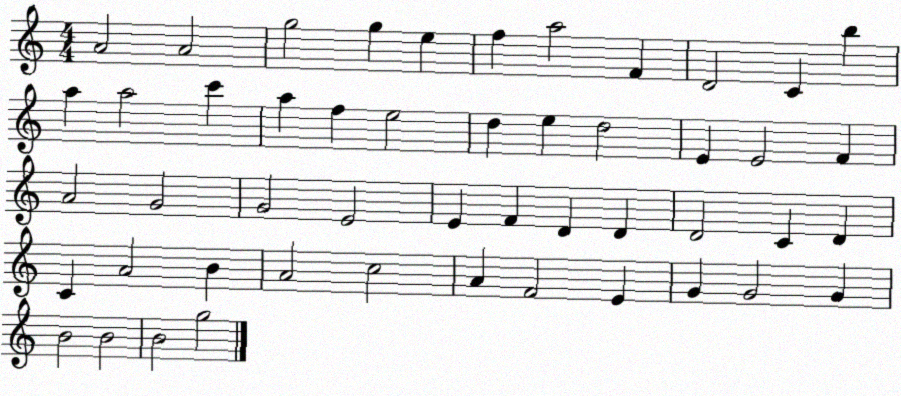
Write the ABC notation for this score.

X:1
T:
M:4/4
L:1/8
K:C
A4 A4 | g4 g2 e2 | f2 a4 F2 | D4 C2 b2 |
a2 a4 c'2 | a2 f2 e4 | d2 e2 d4 | E2 E4 F2 |
A4 G4 | G4 E4 | E2 F2 D2 D2 | D4 C2 D2 |
C2 A4 B2 | A4 c4 | A2 F4 E2 | G2 G4 G2 |
B4 B4 | B4 g4 |]